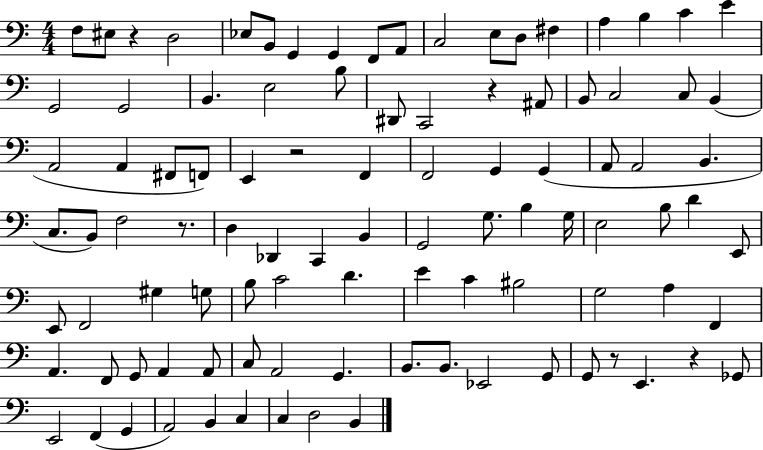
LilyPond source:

{
  \clef bass
  \numericTimeSignature
  \time 4/4
  \key c \major
  f8 eis8 r4 d2 | ees8 b,8 g,4 g,4 f,8 a,8 | c2 e8 d8 fis4 | a4 b4 c'4 e'4 | \break g,2 g,2 | b,4. e2 b8 | dis,8 c,2 r4 ais,8 | b,8 c2 c8 b,4( | \break a,2 a,4 fis,8 f,8) | e,4 r2 f,4 | f,2 g,4 g,4( | a,8 a,2 b,4. | \break c8. b,8) f2 r8. | d4 des,4 c,4 b,4 | g,2 g8. b4 g16 | e2 b8 d'4 e,8 | \break e,8 f,2 gis4 g8 | b8 c'2 d'4. | e'4 c'4 bis2 | g2 a4 f,4 | \break a,4. f,8 g,8 a,4 a,8 | c8 a,2 g,4. | b,8. b,8. ees,2 g,8 | g,8 r8 e,4. r4 ges,8 | \break e,2 f,4( g,4 | a,2) b,4 c4 | c4 d2 b,4 | \bar "|."
}